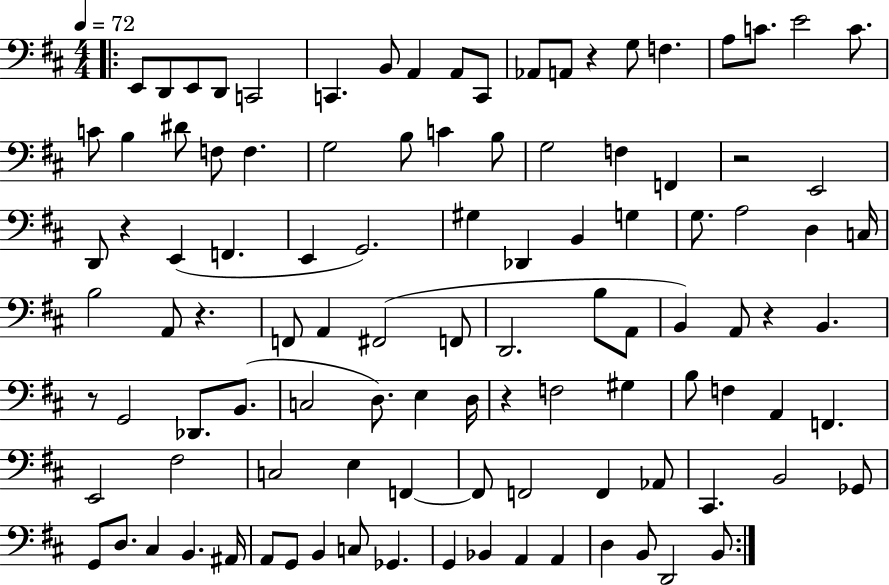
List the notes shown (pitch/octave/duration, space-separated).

E2/e D2/e E2/e D2/e C2/h C2/q. B2/e A2/q A2/e C2/e Ab2/e A2/e R/q G3/e F3/q. A3/e C4/e. E4/h C4/e. C4/e B3/q D#4/e F3/e F3/q. G3/h B3/e C4/q B3/e G3/h F3/q F2/q R/h E2/h D2/e R/q E2/q F2/q. E2/q G2/h. G#3/q Db2/q B2/q G3/q G3/e. A3/h D3/q C3/s B3/h A2/e R/q. F2/e A2/q F#2/h F2/e D2/h. B3/e A2/e B2/q A2/e R/q B2/q. R/e G2/h Db2/e. B2/e. C3/h D3/e. E3/q D3/s R/q F3/h G#3/q B3/e F3/q A2/q F2/q. E2/h F#3/h C3/h E3/q F2/q F2/e F2/h F2/q Ab2/e C#2/q. B2/h Gb2/e G2/e D3/e. C#3/q B2/q. A#2/s A2/e G2/e B2/q C3/e Gb2/q. G2/q Bb2/q A2/q A2/q D3/q B2/e D2/h B2/e